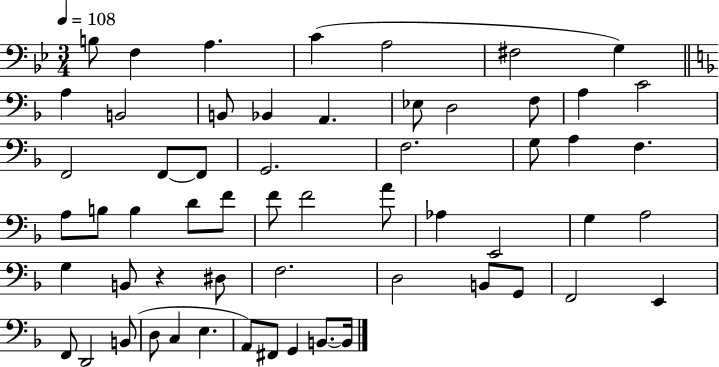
X:1
T:
M:3/4
L:1/8
Q:1/4=108
K:Bb clef=bass
=B, F,2 A,3 | (C2 A,4 | ^F,4 G,2) ||
K:F clef=bass
A,2 =B,,4 | =B,, _B,,2 A,,3 | _E, D,4 F, | A,2 C4 |
F,,4 F,,- F,, | G,,6 | F,6 | G, A,2 F,3 |
A, =B, =B,2 D F | F F4 A | _A,2 E,,4 | G,2 A,4 |
G,2 =B,, z2 ^D, | F,6 | D,4 =B,, G,, | F,,4 E,,2 |
F,, D,,4 (=B,, | D, C,2 E,3 | A,,) ^F,, G,,2 =B,,3/2- =B,,/2 |]